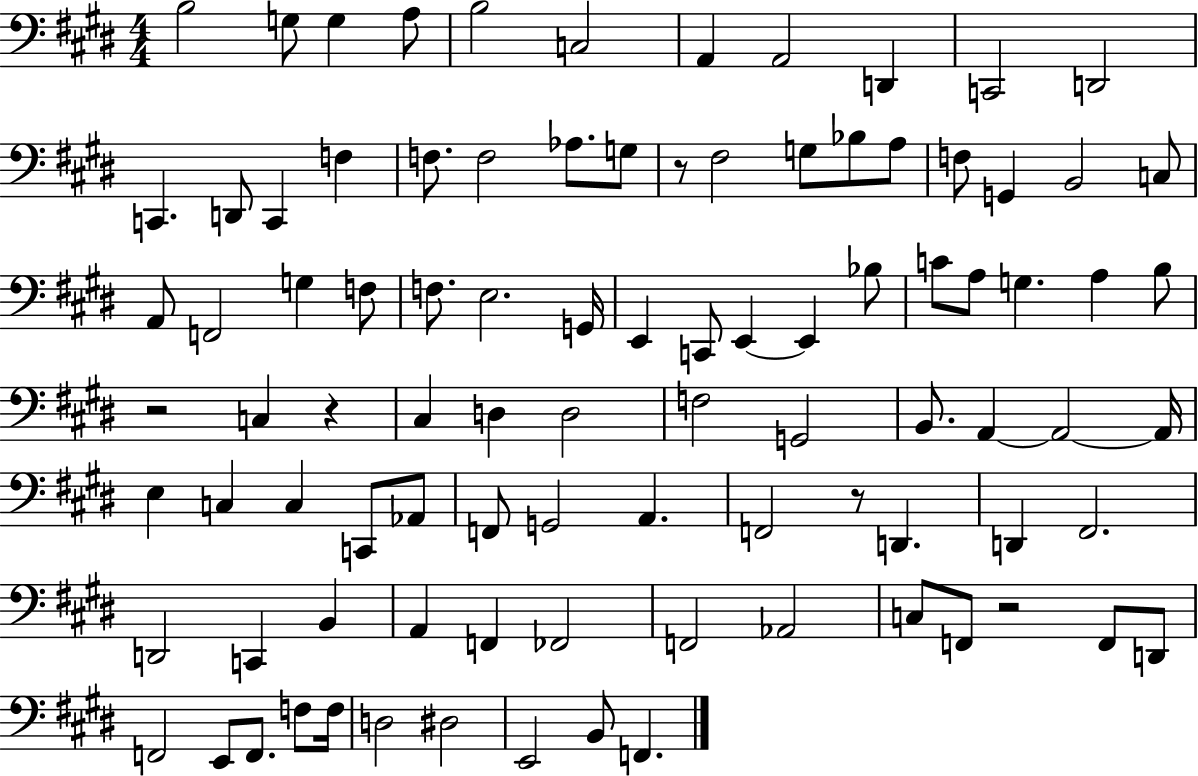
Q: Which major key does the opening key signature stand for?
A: E major